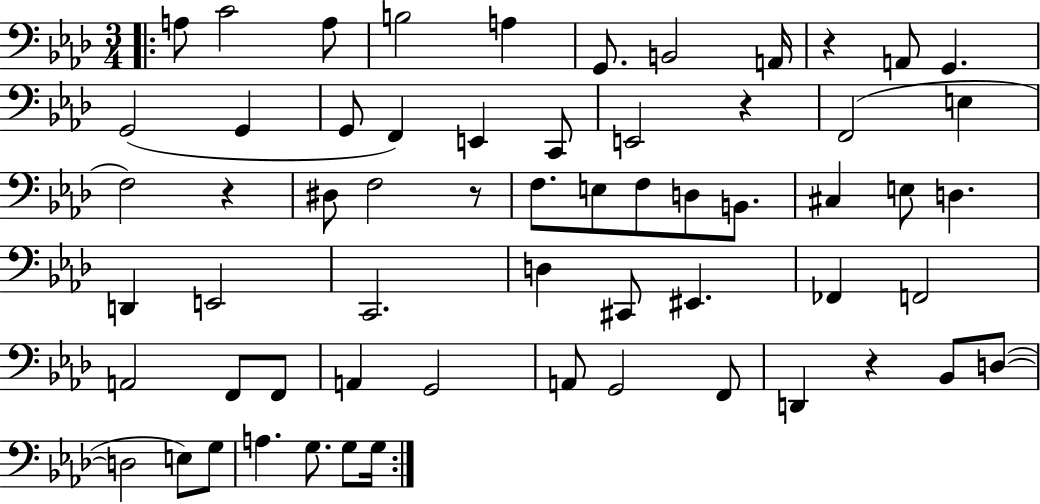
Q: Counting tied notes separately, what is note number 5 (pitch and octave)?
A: A3